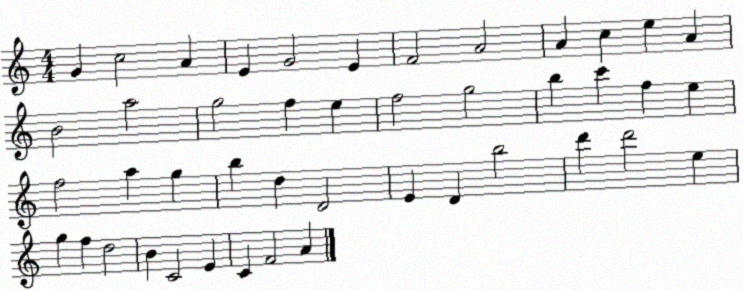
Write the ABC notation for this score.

X:1
T:
M:4/4
L:1/8
K:C
G2 c4 A2 | E2 G4 E2 | F4 A4 | A2 c2 e2 A2 |
B4 a4 | g4 f2 e2 | f4 g4 | b2 c'2 f2 e2 |
f4 a2 g2 | b2 d2 D4 | E2 D2 b4 | d'2 d'4 e2 |
g2 f2 d4 | B2 C4 E2 | C2 F4 A2 |]